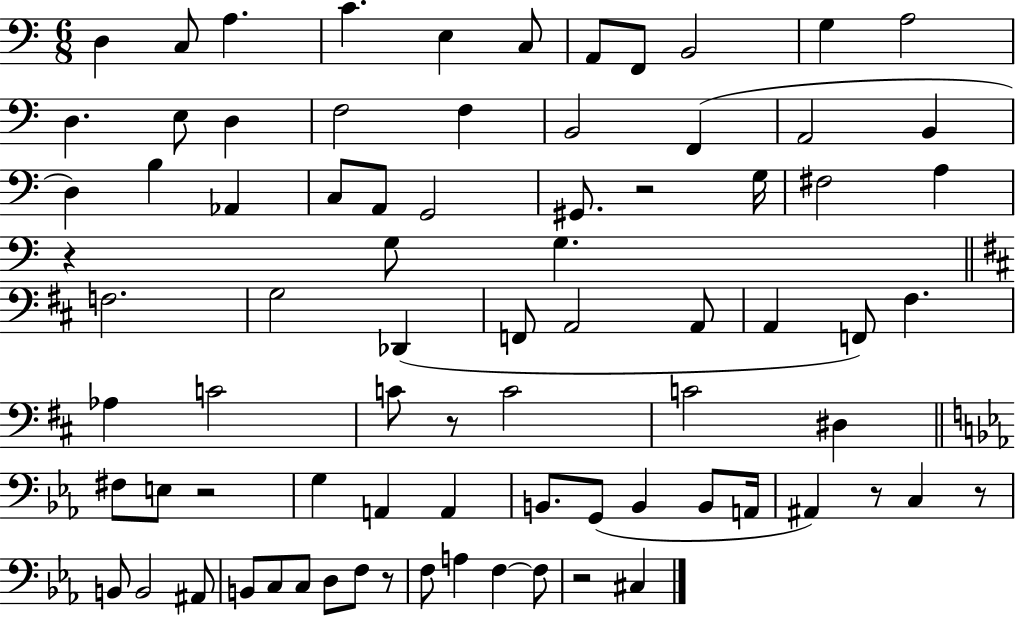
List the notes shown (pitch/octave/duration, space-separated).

D3/q C3/e A3/q. C4/q. E3/q C3/e A2/e F2/e B2/h G3/q A3/h D3/q. E3/e D3/q F3/h F3/q B2/h F2/q A2/h B2/q D3/q B3/q Ab2/q C3/e A2/e G2/h G#2/e. R/h G3/s F#3/h A3/q R/q G3/e G3/q. F3/h. G3/h Db2/q F2/e A2/h A2/e A2/q F2/e F#3/q. Ab3/q C4/h C4/e R/e C4/h C4/h D#3/q F#3/e E3/e R/h G3/q A2/q A2/q B2/e. G2/e B2/q B2/e A2/s A#2/q R/e C3/q R/e B2/e B2/h A#2/e B2/e C3/e C3/e D3/e F3/e R/e F3/e A3/q F3/q F3/e R/h C#3/q